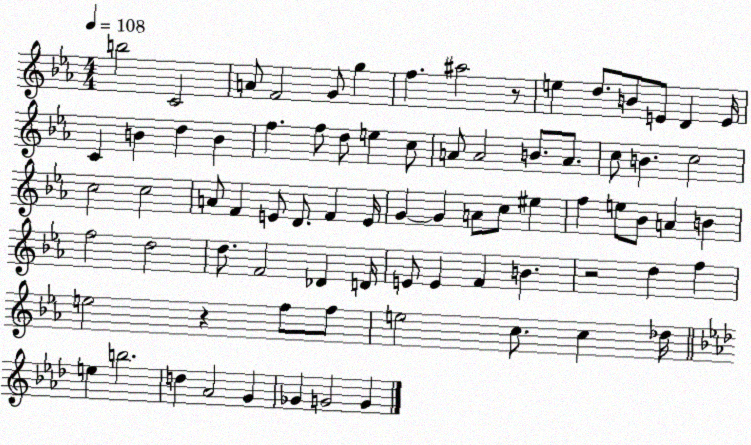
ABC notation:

X:1
T:
M:4/4
L:1/8
Q:1/4=108
K:Eb
=b4 C4 | =A F4 G g2 | f3 ^a4 z | =e2 d3/2 =B =E D2 =E/2 |
C2 =B2 d2 =B2 | f3 f d =e2 c | =A =A4 =B3/2 =A3/2 | c =B3 c4 |
c4 c4 | =A F2 =E D3/2 F2 =E/2 | G2- G2 =A c ^e2 | f2 =e B =A2 =B2 |
f4 d4 | d3/2 F4 _D2 =D/2 | =E =E2 F2 =B3 | z4 d2 f2 |
=e4 z2 f f | =e4 c3/2 c2 _d/2 ||
K:Fm
=e2 =b6 | =d2 A4 G2 | _G2 =G4 =G2 |]